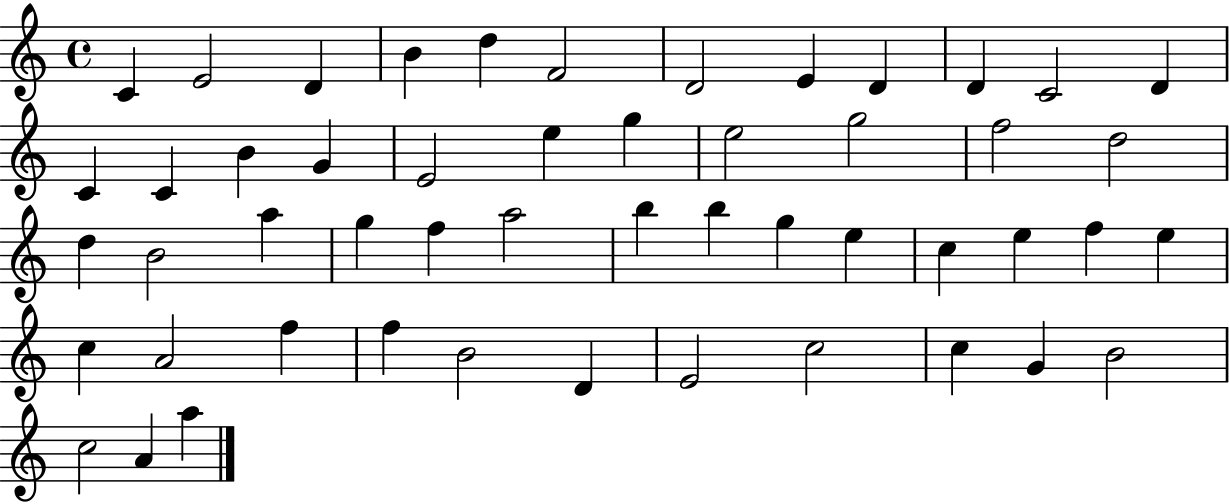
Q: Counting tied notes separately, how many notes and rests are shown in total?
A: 51